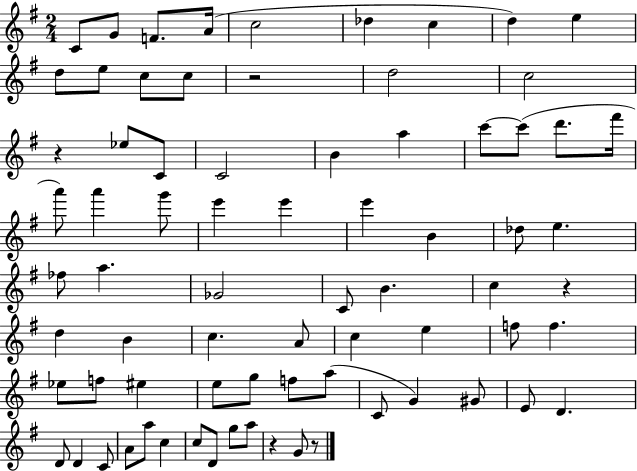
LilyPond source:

{
  \clef treble
  \numericTimeSignature
  \time 2/4
  \key g \major
  c'8 g'8 f'8. a'16( | c''2 | des''4 c''4 | d''4) e''4 | \break d''8 e''8 c''8 c''8 | r2 | d''2 | c''2 | \break r4 ees''8 c'8 | c'2 | b'4 a''4 | c'''8~ c'''8( d'''8. fis'''16 | \break a'''8) a'''4 g'''8 | e'''4 e'''4 | e'''4 b'4 | des''8 e''4. | \break fes''8 a''4. | ges'2 | c'8 b'4. | c''4 r4 | \break d''4 b'4 | c''4. a'8 | c''4 e''4 | f''8 f''4. | \break ees''8 f''8 eis''4 | e''8 g''8 f''8 a''8( | c'8 g'4) gis'8 | e'8 d'4. | \break d'8 d'4 c'8 | a'8 a''8 c''4 | c''8 d'8 g''8 a''8 | r4 g'8 r8 | \break \bar "|."
}